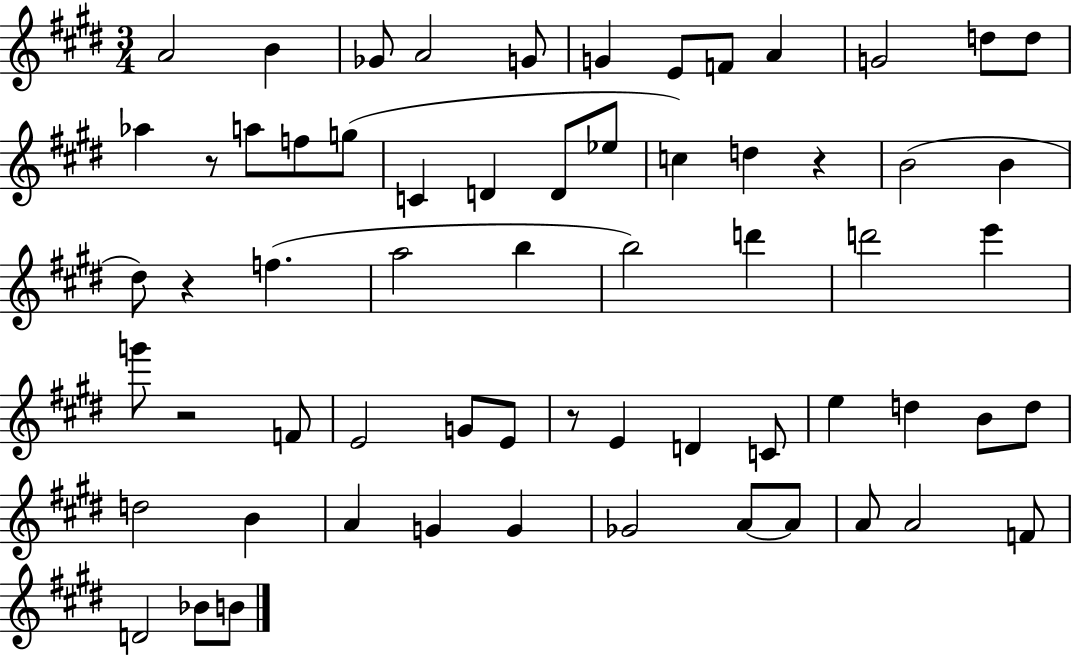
{
  \clef treble
  \numericTimeSignature
  \time 3/4
  \key e \major
  a'2 b'4 | ges'8 a'2 g'8 | g'4 e'8 f'8 a'4 | g'2 d''8 d''8 | \break aes''4 r8 a''8 f''8 g''8( | c'4 d'4 d'8 ees''8 | c''4) d''4 r4 | b'2( b'4 | \break dis''8) r4 f''4.( | a''2 b''4 | b''2) d'''4 | d'''2 e'''4 | \break g'''8 r2 f'8 | e'2 g'8 e'8 | r8 e'4 d'4 c'8 | e''4 d''4 b'8 d''8 | \break d''2 b'4 | a'4 g'4 g'4 | ges'2 a'8~ a'8 | a'8 a'2 f'8 | \break d'2 bes'8 b'8 | \bar "|."
}